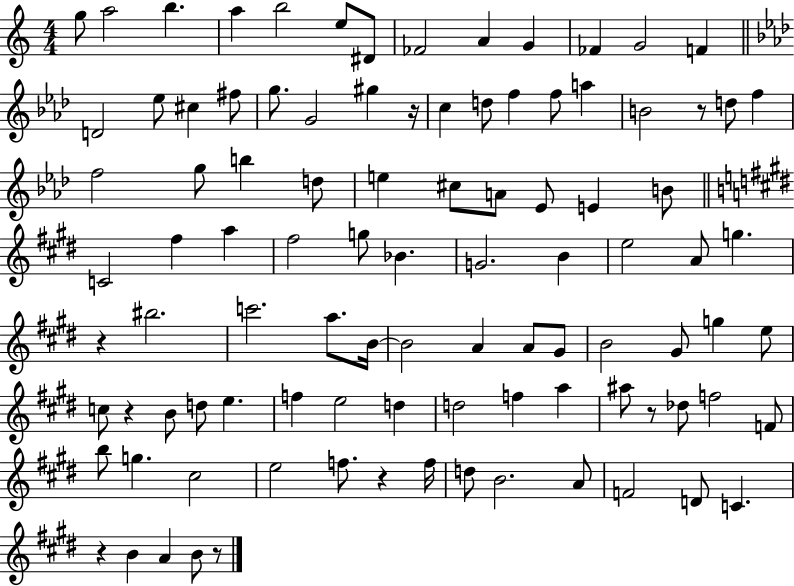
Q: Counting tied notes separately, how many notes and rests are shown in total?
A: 98